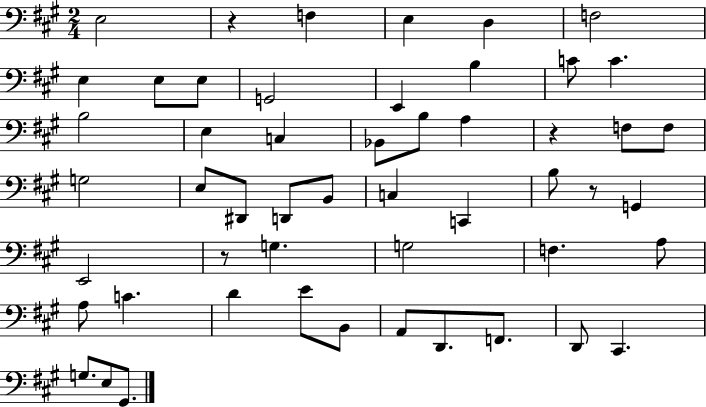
{
  \clef bass
  \numericTimeSignature
  \time 2/4
  \key a \major
  e2 | r4 f4 | e4 d4 | f2 | \break e4 e8 e8 | g,2 | e,4 b4 | c'8 c'4. | \break b2 | e4 c4 | bes,8 b8 a4 | r4 f8 f8 | \break g2 | e8 dis,8 d,8 b,8 | c4 c,4 | b8 r8 g,4 | \break e,2 | r8 g4. | g2 | f4. a8 | \break a8 c'4. | d'4 e'8 b,8 | a,8 d,8. f,8. | d,8 cis,4. | \break g8. e8 gis,8. | \bar "|."
}